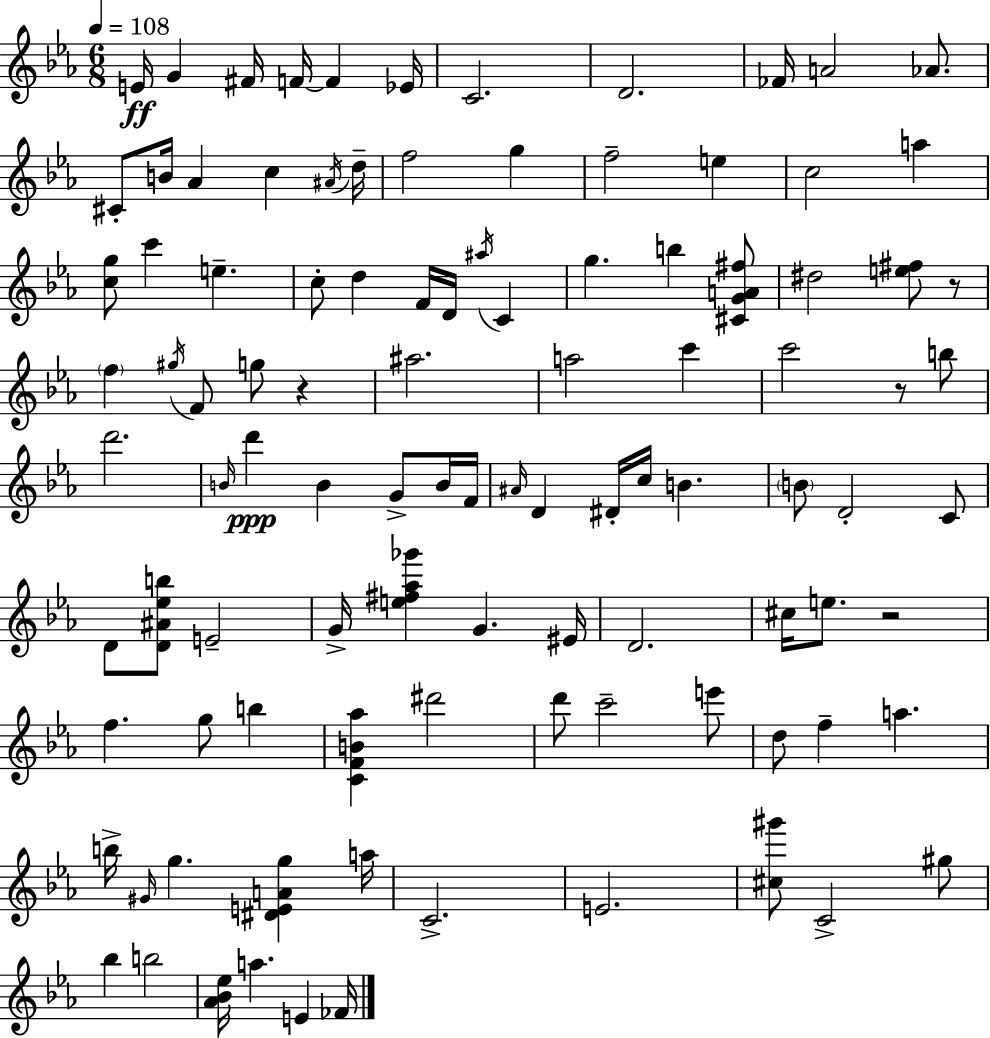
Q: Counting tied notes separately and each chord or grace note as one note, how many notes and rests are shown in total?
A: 102